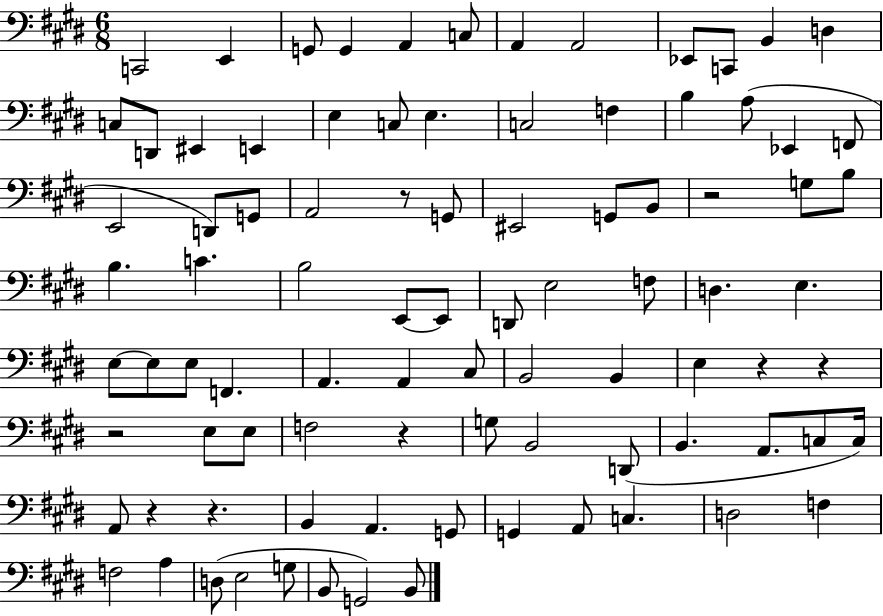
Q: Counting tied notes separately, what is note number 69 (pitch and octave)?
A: G2